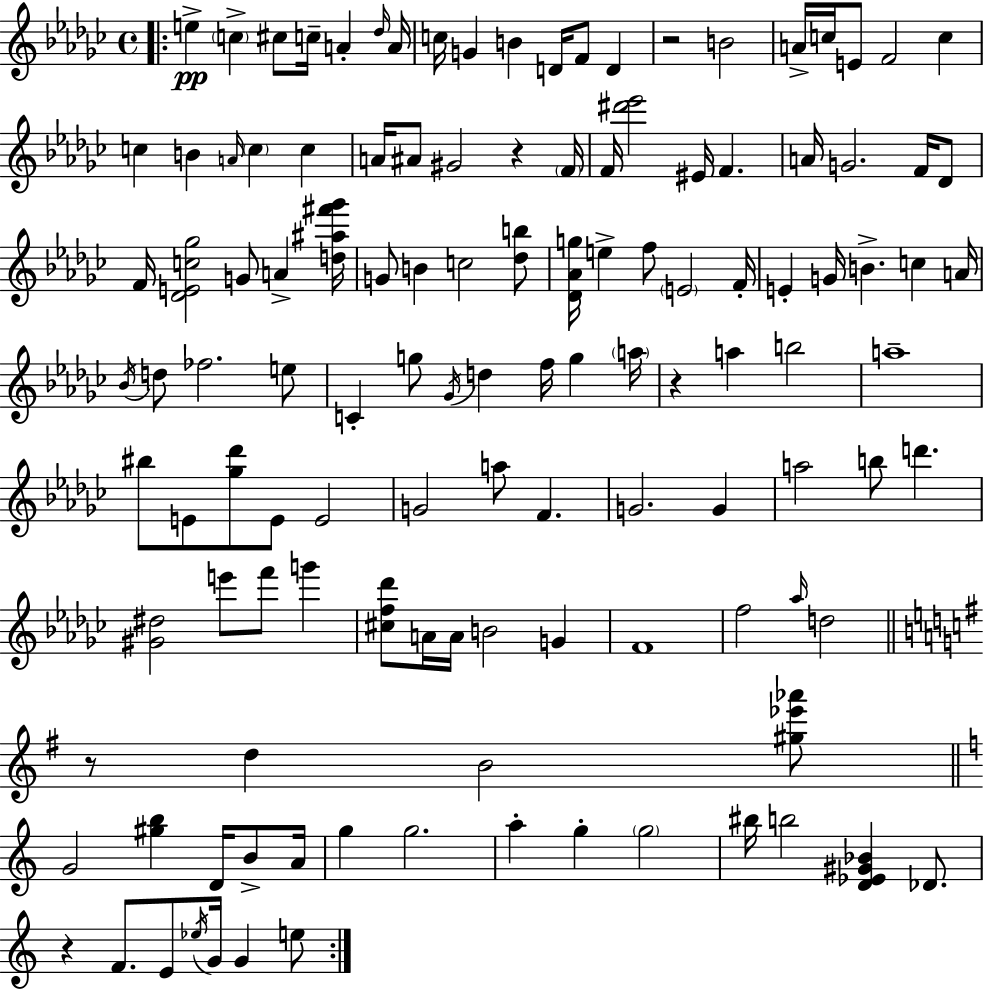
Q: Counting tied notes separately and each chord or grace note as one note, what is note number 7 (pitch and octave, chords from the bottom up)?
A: A4